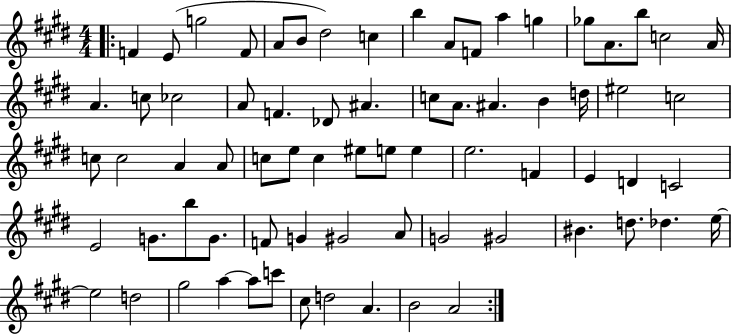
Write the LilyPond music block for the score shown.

{
  \clef treble
  \numericTimeSignature
  \time 4/4
  \key e \major
  \repeat volta 2 { \bar ".|:" f'4 e'8( g''2 f'8 | a'8 b'8 dis''2) c''4 | b''4 a'8 f'8 a''4 g''4 | ges''8 a'8. b''8 c''2 a'16 | \break a'4. c''8 ces''2 | a'8 f'4. des'8 ais'4. | c''8 a'8. ais'4. b'4 d''16 | eis''2 c''2 | \break c''8 c''2 a'4 a'8 | c''8 e''8 c''4 eis''8 e''8 e''4 | e''2. f'4 | e'4 d'4 c'2 | \break e'2 g'8. b''8 g'8. | f'8 g'4 gis'2 a'8 | g'2 gis'2 | bis'4. d''8. des''4. e''16~ | \break e''2 d''2 | gis''2 a''4~ a''8 c'''8 | cis''8 d''2 a'4. | b'2 a'2 | \break }
}